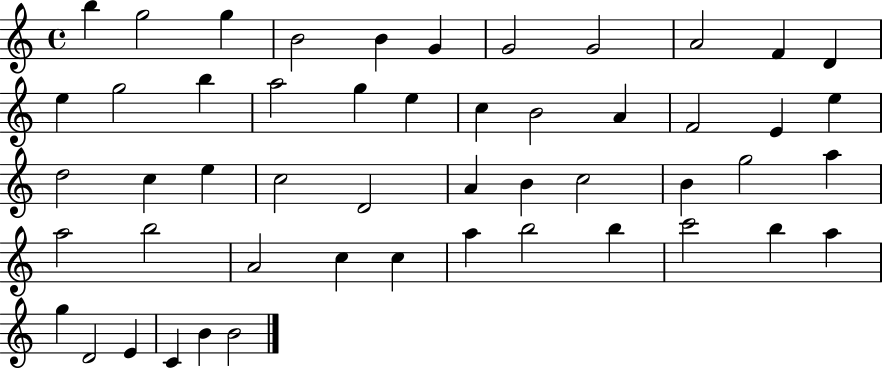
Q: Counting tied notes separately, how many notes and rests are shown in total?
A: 51